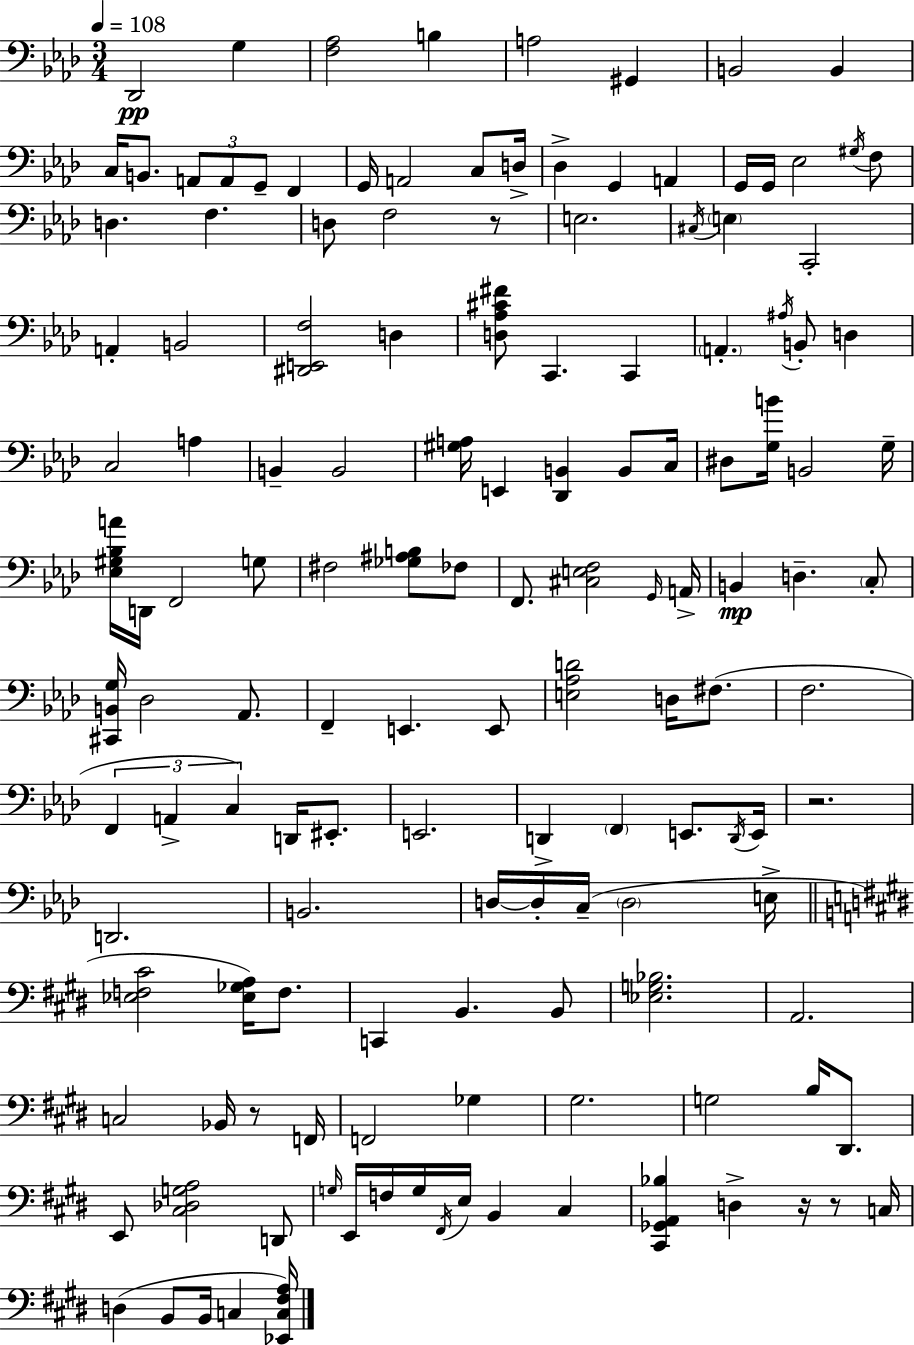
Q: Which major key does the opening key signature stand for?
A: Ab major